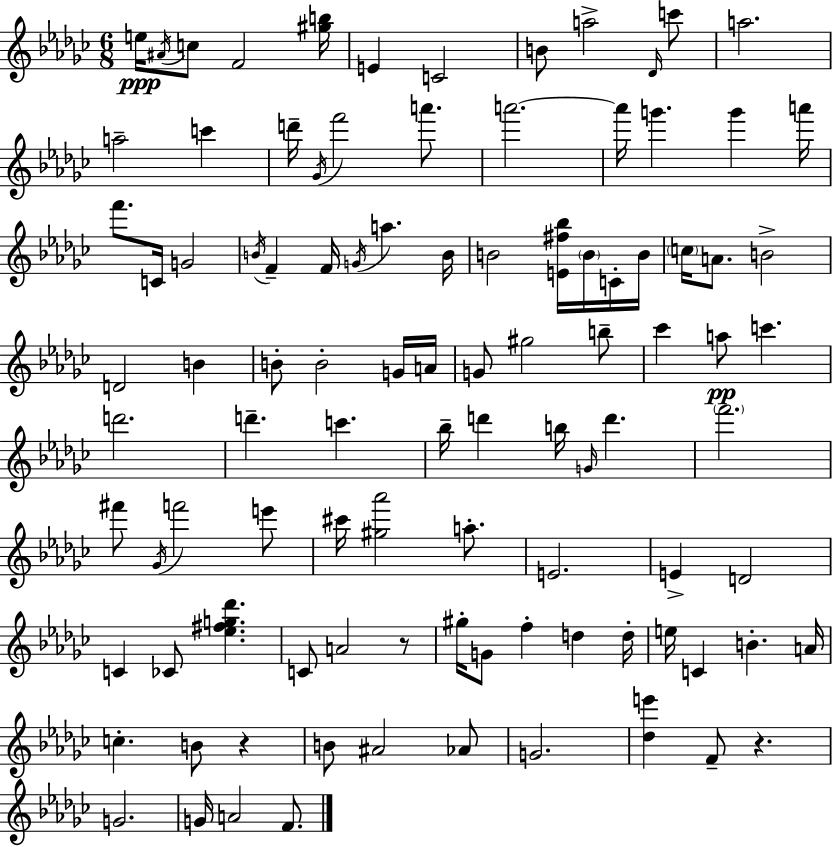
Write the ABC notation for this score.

X:1
T:
M:6/8
L:1/8
K:Ebm
!ppp!=e/2 {/^A/2} =c F4 [^g=b]/2 | =E2 =C4 | =B !accent!=a4 {D/2} =c' | =a6 |
!tenuto!=a4 =c'2 | !tenuto!=d'/2 {/G/2} f'4 =a'3/2 | =a'6- | =a'/2 =g'3 =g'2 =a'/2 |
f'3/2 =C/2 =G4 | {/=B/2} !tenuto!F2 F/2 {/=G/2} =a3 =B/2 | =B4 [=E^f_b]/2 =B/2 .=C/2 =B/2 | =c/2 =A3/2 !accent!=B4 |
=D4 =B2 | .=B .=B4 =G/2 =A/2 | =G ^g4 !tenuto!=b | c'2 !pp!=a =c'3 |
=d'6 | !tenuto!=d'3 =c'3 | !tenuto!b/2 =d'2 =b/2 {=G/2} =d'3 | f'6 |
^f' {/G/2} =f'4 =e' | ^c'/2 [^ga']4 .=a3/2 | =E6 | !accent!=E2 =D4 |
=C2 _C [e^f=gd']3 | =C =A4 z | .^g/2 =G .f2 =d2 .=d/2 | =e/2 =C2 .=B3 =A/2 |
.=c3 =B z2 | =B ^A4 _A | =G6 | [d=e']2 !tenuto!F z3 |
=G6 | =G/2 =A4 F3/2 |]